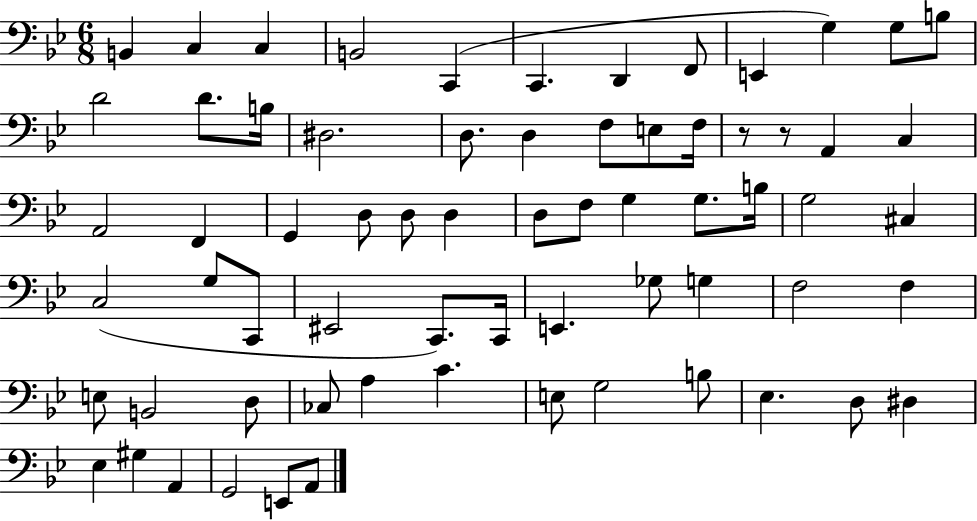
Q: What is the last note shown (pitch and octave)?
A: A2